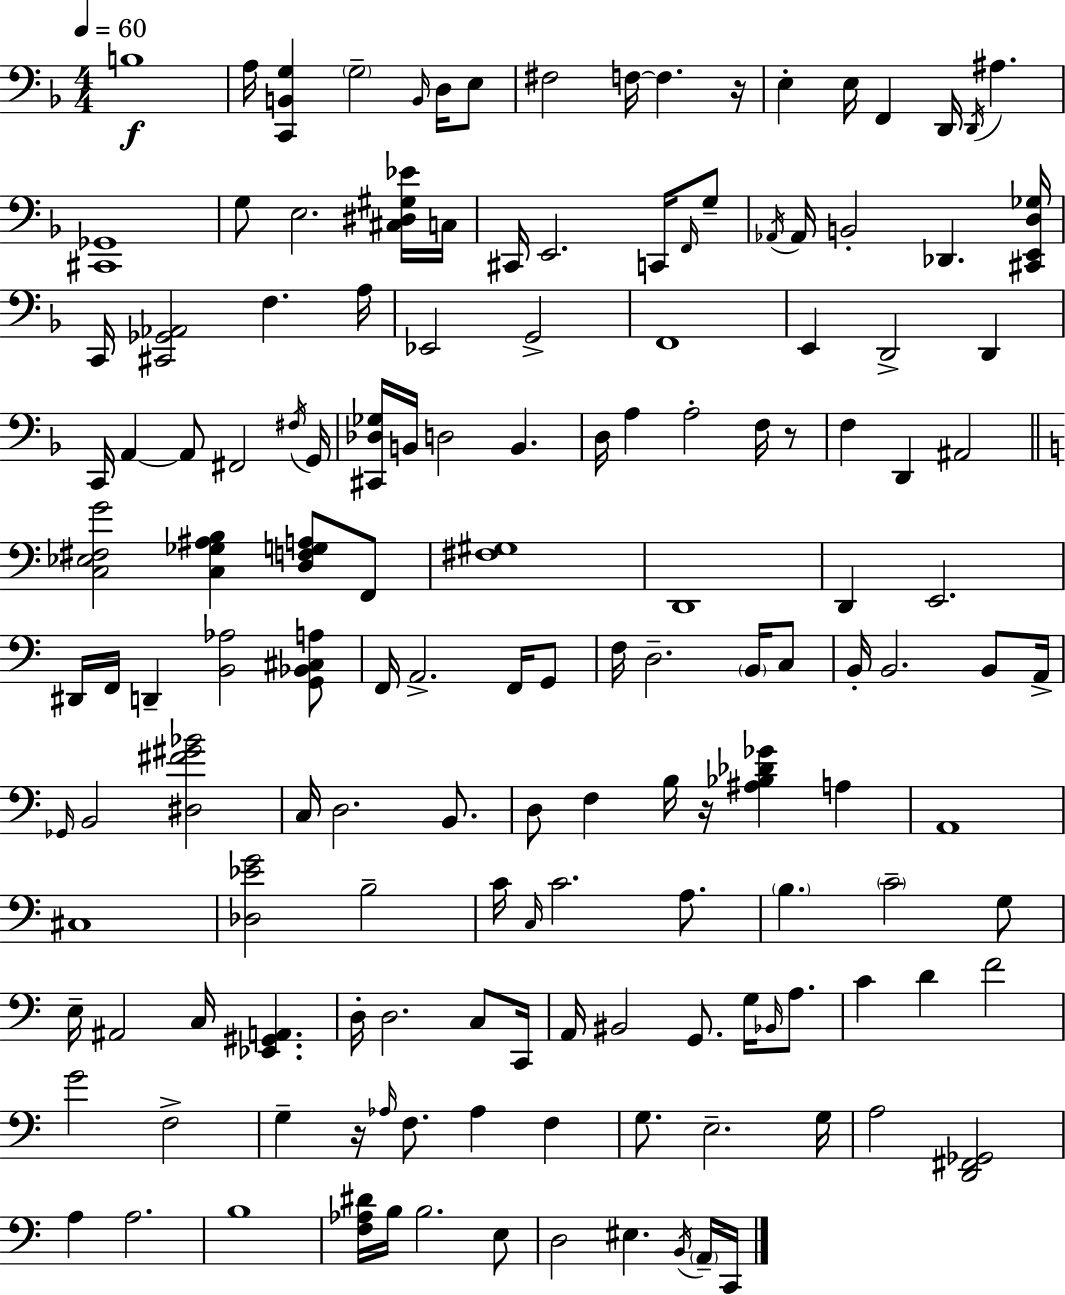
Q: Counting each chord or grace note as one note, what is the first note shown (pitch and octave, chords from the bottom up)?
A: B3